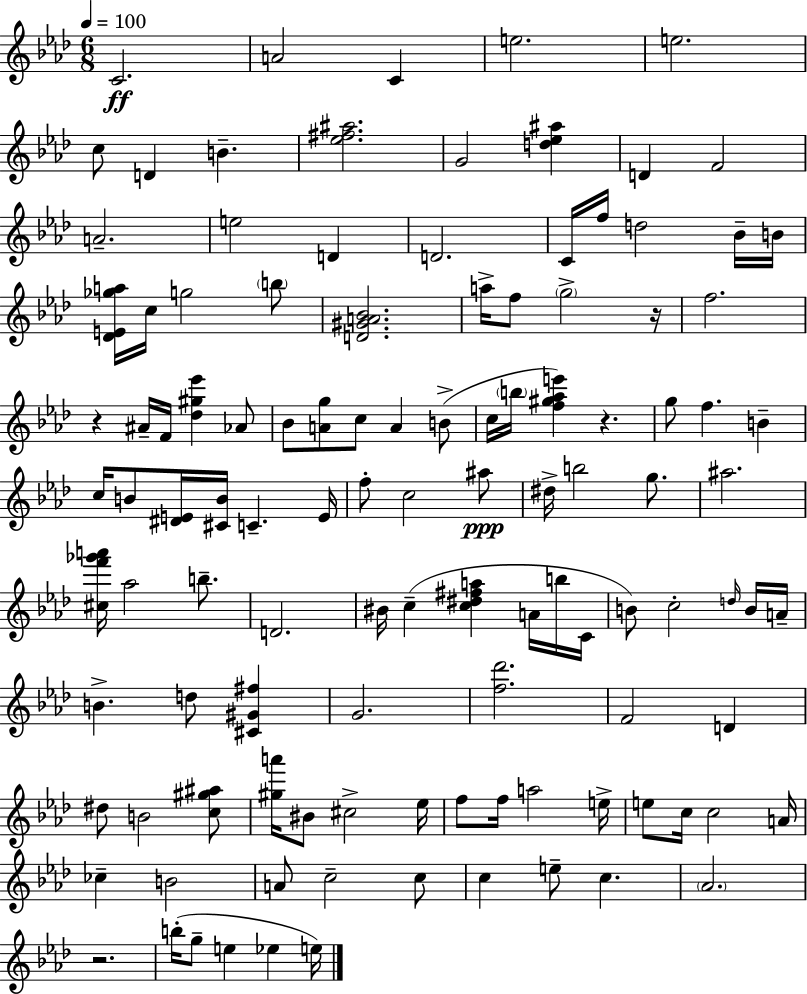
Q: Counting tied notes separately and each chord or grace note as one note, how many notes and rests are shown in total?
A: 114